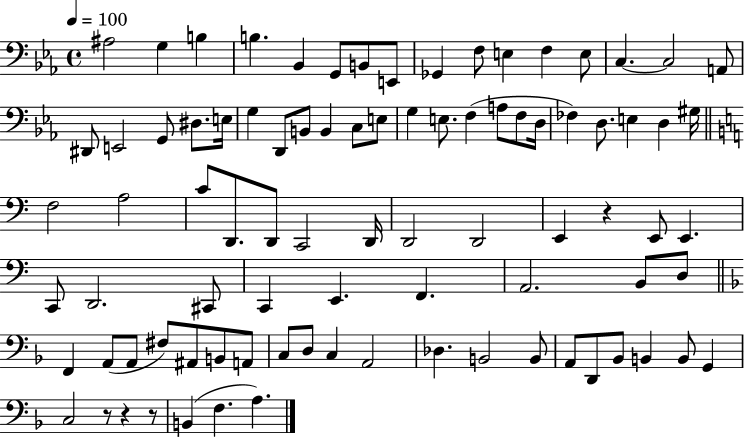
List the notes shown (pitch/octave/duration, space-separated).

A#3/h G3/q B3/q B3/q. Bb2/q G2/e B2/e E2/e Gb2/q F3/e E3/q F3/q E3/e C3/q. C3/h A2/e D#2/e E2/h G2/e D#3/e. E3/s G3/q D2/e B2/e B2/q C3/e E3/e G3/q E3/e. F3/q A3/e F3/e D3/s Fb3/q D3/e. E3/q D3/q G#3/s F3/h A3/h C4/e D2/e. D2/e C2/h D2/s D2/h D2/h E2/q R/q E2/e E2/q. C2/e D2/h. C#2/e C2/q E2/q. F2/q. A2/h. B2/e D3/e F2/q A2/e A2/e F#3/e A#2/e B2/e A2/e C3/e D3/e C3/q A2/h Db3/q. B2/h B2/e A2/e D2/e Bb2/e B2/q B2/e G2/q C3/h R/e R/q R/e B2/q F3/q. A3/q.